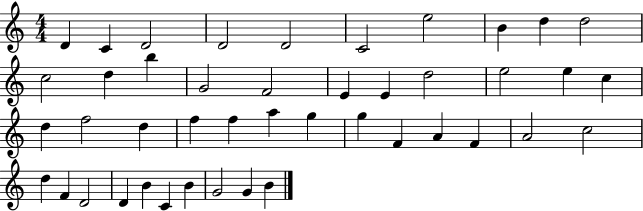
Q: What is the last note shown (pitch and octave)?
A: B4